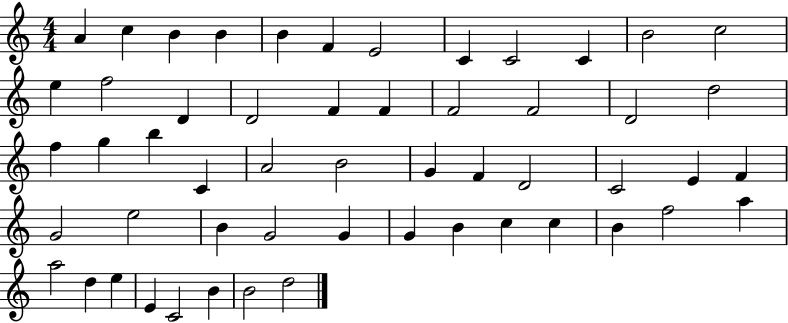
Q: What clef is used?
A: treble